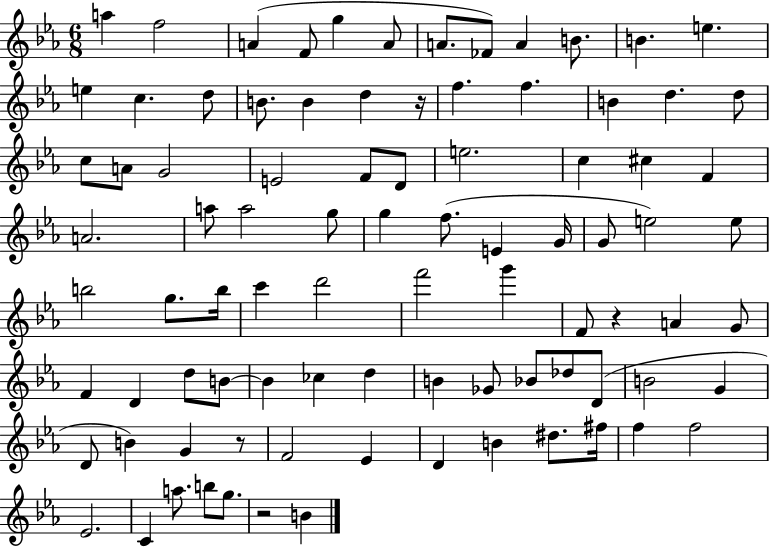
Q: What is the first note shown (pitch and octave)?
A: A5